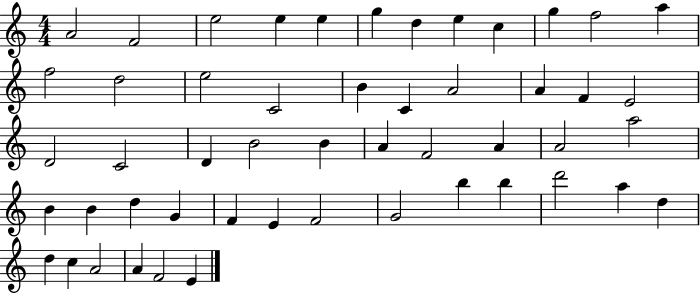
A4/h F4/h E5/h E5/q E5/q G5/q D5/q E5/q C5/q G5/q F5/h A5/q F5/h D5/h E5/h C4/h B4/q C4/q A4/h A4/q F4/q E4/h D4/h C4/h D4/q B4/h B4/q A4/q F4/h A4/q A4/h A5/h B4/q B4/q D5/q G4/q F4/q E4/q F4/h G4/h B5/q B5/q D6/h A5/q D5/q D5/q C5/q A4/h A4/q F4/h E4/q